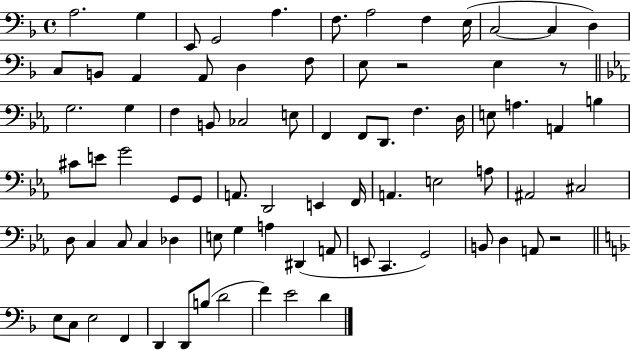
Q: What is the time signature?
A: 4/4